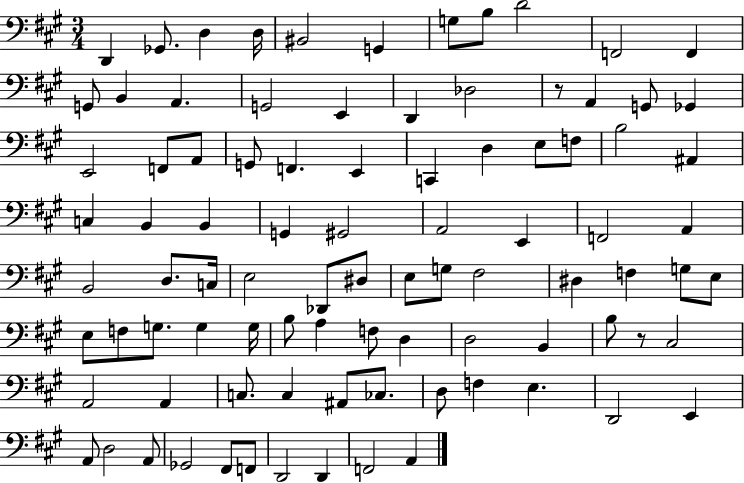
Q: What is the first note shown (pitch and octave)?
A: D2